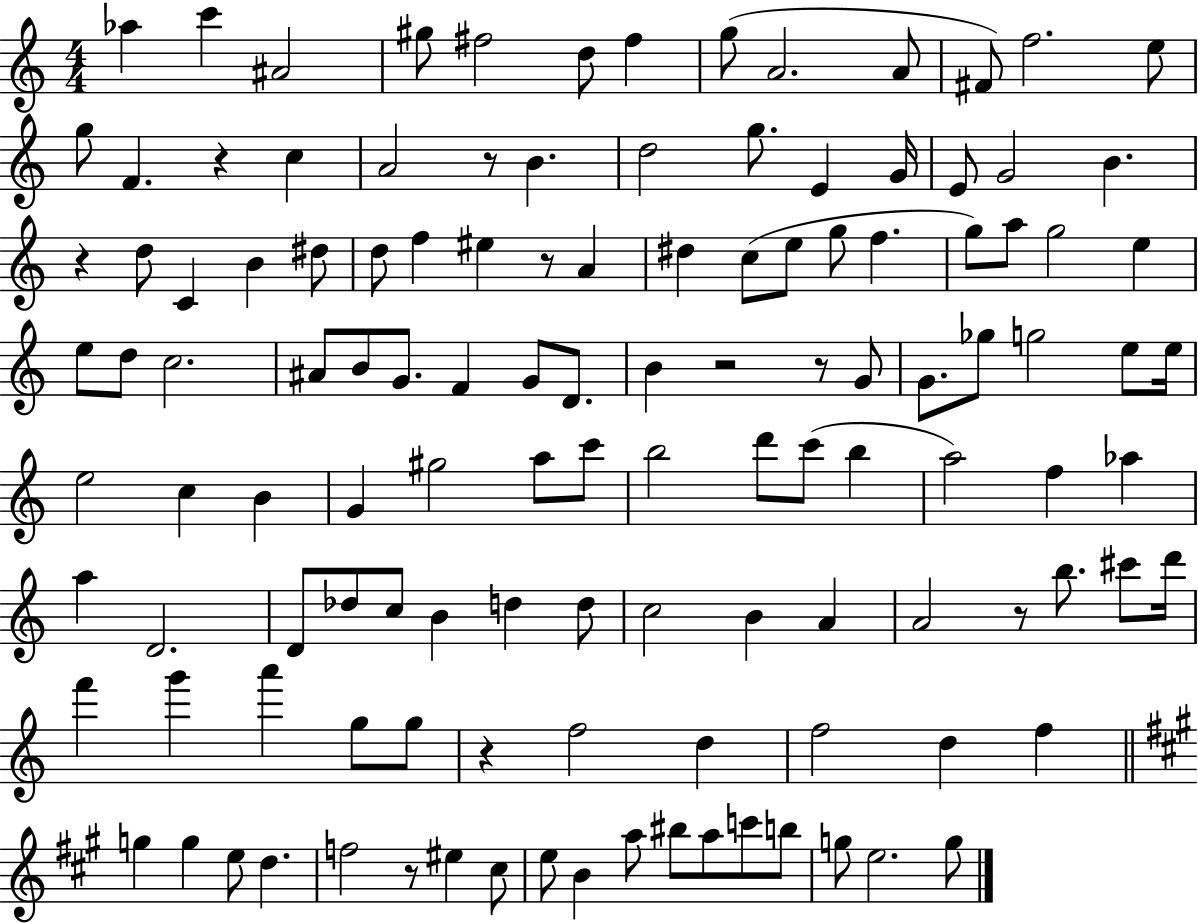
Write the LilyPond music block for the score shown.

{
  \clef treble
  \numericTimeSignature
  \time 4/4
  \key c \major
  aes''4 c'''4 ais'2 | gis''8 fis''2 d''8 fis''4 | g''8( a'2. a'8 | fis'8) f''2. e''8 | \break g''8 f'4. r4 c''4 | a'2 r8 b'4. | d''2 g''8. e'4 g'16 | e'8 g'2 b'4. | \break r4 d''8 c'4 b'4 dis''8 | d''8 f''4 eis''4 r8 a'4 | dis''4 c''8( e''8 g''8 f''4. | g''8) a''8 g''2 e''4 | \break e''8 d''8 c''2. | ais'8 b'8 g'8. f'4 g'8 d'8. | b'4 r2 r8 g'8 | g'8. ges''8 g''2 e''8 e''16 | \break e''2 c''4 b'4 | g'4 gis''2 a''8 c'''8 | b''2 d'''8 c'''8( b''4 | a''2) f''4 aes''4 | \break a''4 d'2. | d'8 des''8 c''8 b'4 d''4 d''8 | c''2 b'4 a'4 | a'2 r8 b''8. cis'''8 d'''16 | \break f'''4 g'''4 a'''4 g''8 g''8 | r4 f''2 d''4 | f''2 d''4 f''4 | \bar "||" \break \key a \major g''4 g''4 e''8 d''4. | f''2 r8 eis''4 cis''8 | e''8 b'4 a''8 bis''8 a''8 c'''8 b''8 | g''8 e''2. g''8 | \break \bar "|."
}